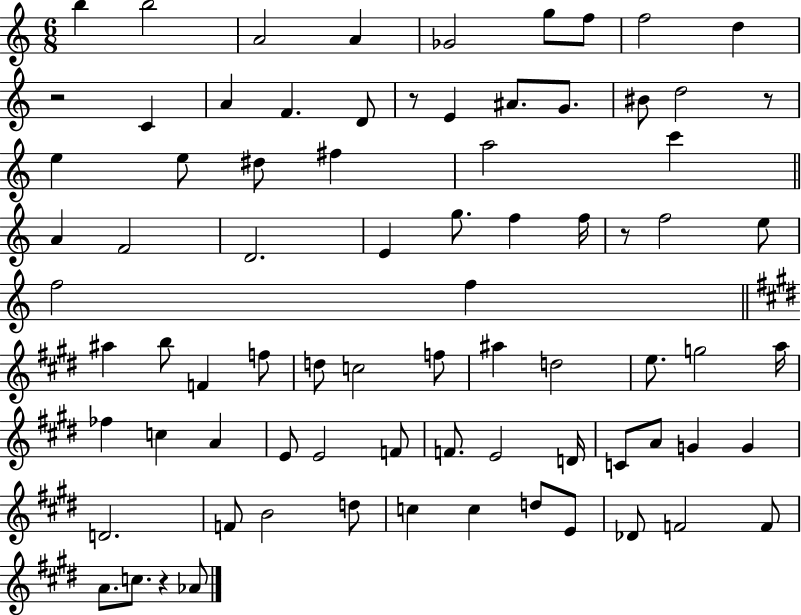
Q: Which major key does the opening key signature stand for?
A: C major